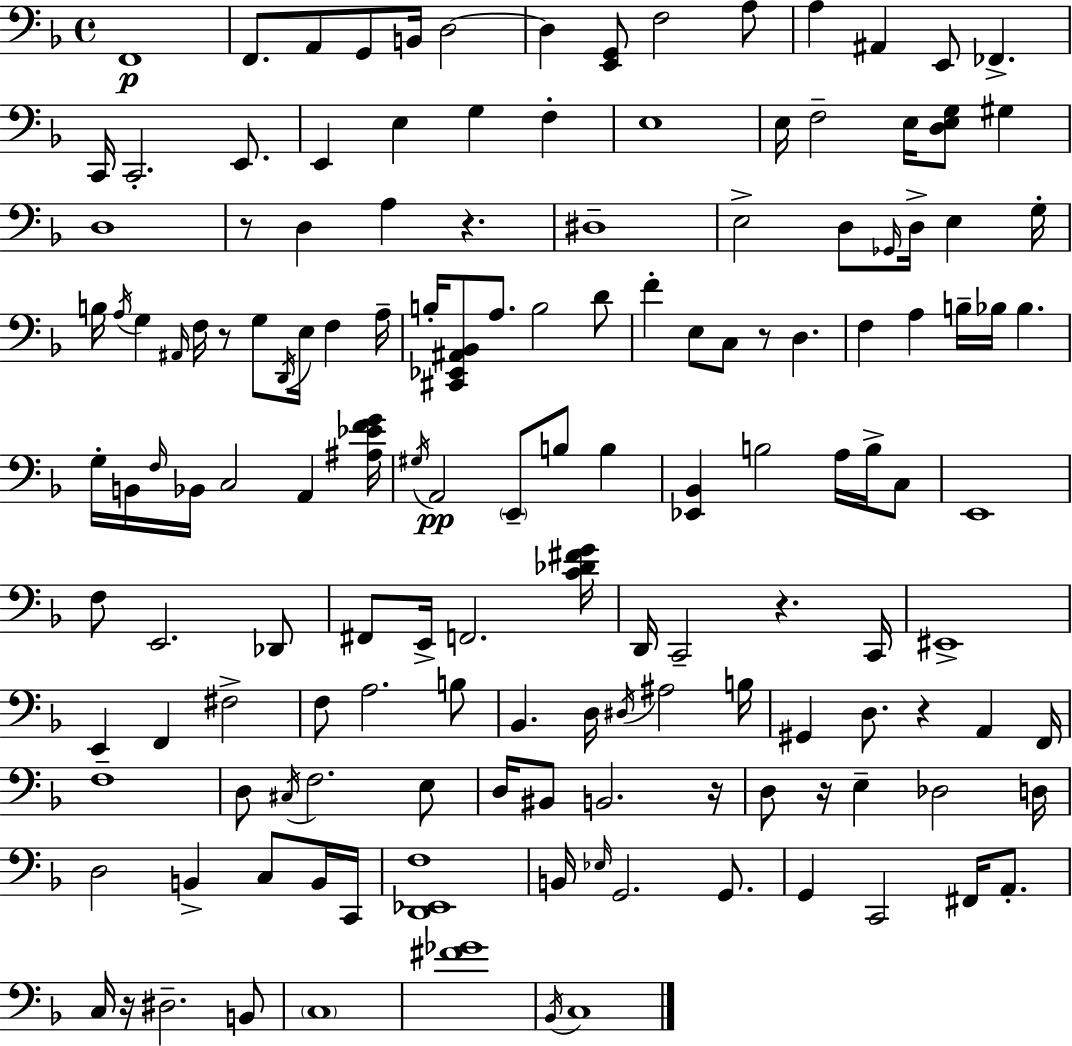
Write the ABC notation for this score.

X:1
T:
M:C
L:1/8
K:F clef=bass
!p!F,,8 | F,,3/2 A,, G,, =B,,/2 D,4- | D,2 [E,,G,,] F,4 A, | A,2 ^A,,2 E,, !accent!_F,,3 |
C,,/2 .C,,6 E,,3/2 | E,,2 E,2 G,2 .F,2 | E,8 | E,/2 !tenuto!F,4 E,/2 [D,E,G,] ^G,2 |
D,8 | z D,2 A,2 z3 | !tenuto!^D,8 | !accent!E,4 D, {_G,,/2} !accent!D,/2 E,2 .=G,/2 |
=B,/2 {/A,/2} G,2 {^A,,/2} F,/2 z G, {/D,,/2} E,/2 F,2 !tenuto!=A,/2 | .=B,/2 [^C,,_E,,^A,,_B,,] =A,3/2 =B,4 D | .F2 E, C, z D,3 | F,2 A,2 !tenuto!=B,/2 _B,/2 _B,3 |
.G,/2 =B,,/2 {F,/2} _B,,/2 C,4 A,,2 [^A,_EFG]/2 | {/^G,/2} !pp!A,,4 !tenuto!E,, =B, =B,2 | [_E,,B,,]2 =B,4 A,/2 !accent!=B,/2 C, | E,,8 |
F, E,,6 _D,, | ^F,, !accent!E,,/2 =F,,6 [C_D^FG]/2 | D,,/2 !tenuto!C,,4 z3 C,,/2 | !accent!^E,,8 |
E,,2 F,,2 !accent!^F,4 | F, A,6 =B, | B,,3 D,/2 {/^D,/2} ^A,4 =B,/2 | ^G,,2 D,3/2 z2 A,,2 F,,/2 |
!tenuto!F,8 | D, {/^C,/2} F,6 E, | D,/2 ^B,, =B,,6 z/2 | D, z/2 !tenuto!E,2 _D,4 =D,/2 |
D,4 !accent!=B,,2 C, =B,,/2 C,,/2 | [D,,_E,,F,]8 | =B,,/2 {_E,/2} G,,6 G,,3/2 | G,,2 C,,4 ^F,,/2 .A,,3/2 |
C,/2 z/2 !tenuto!^D,6 =B,, | C,8 | [^F_G]8 | {/B,,/2} C,8 |]